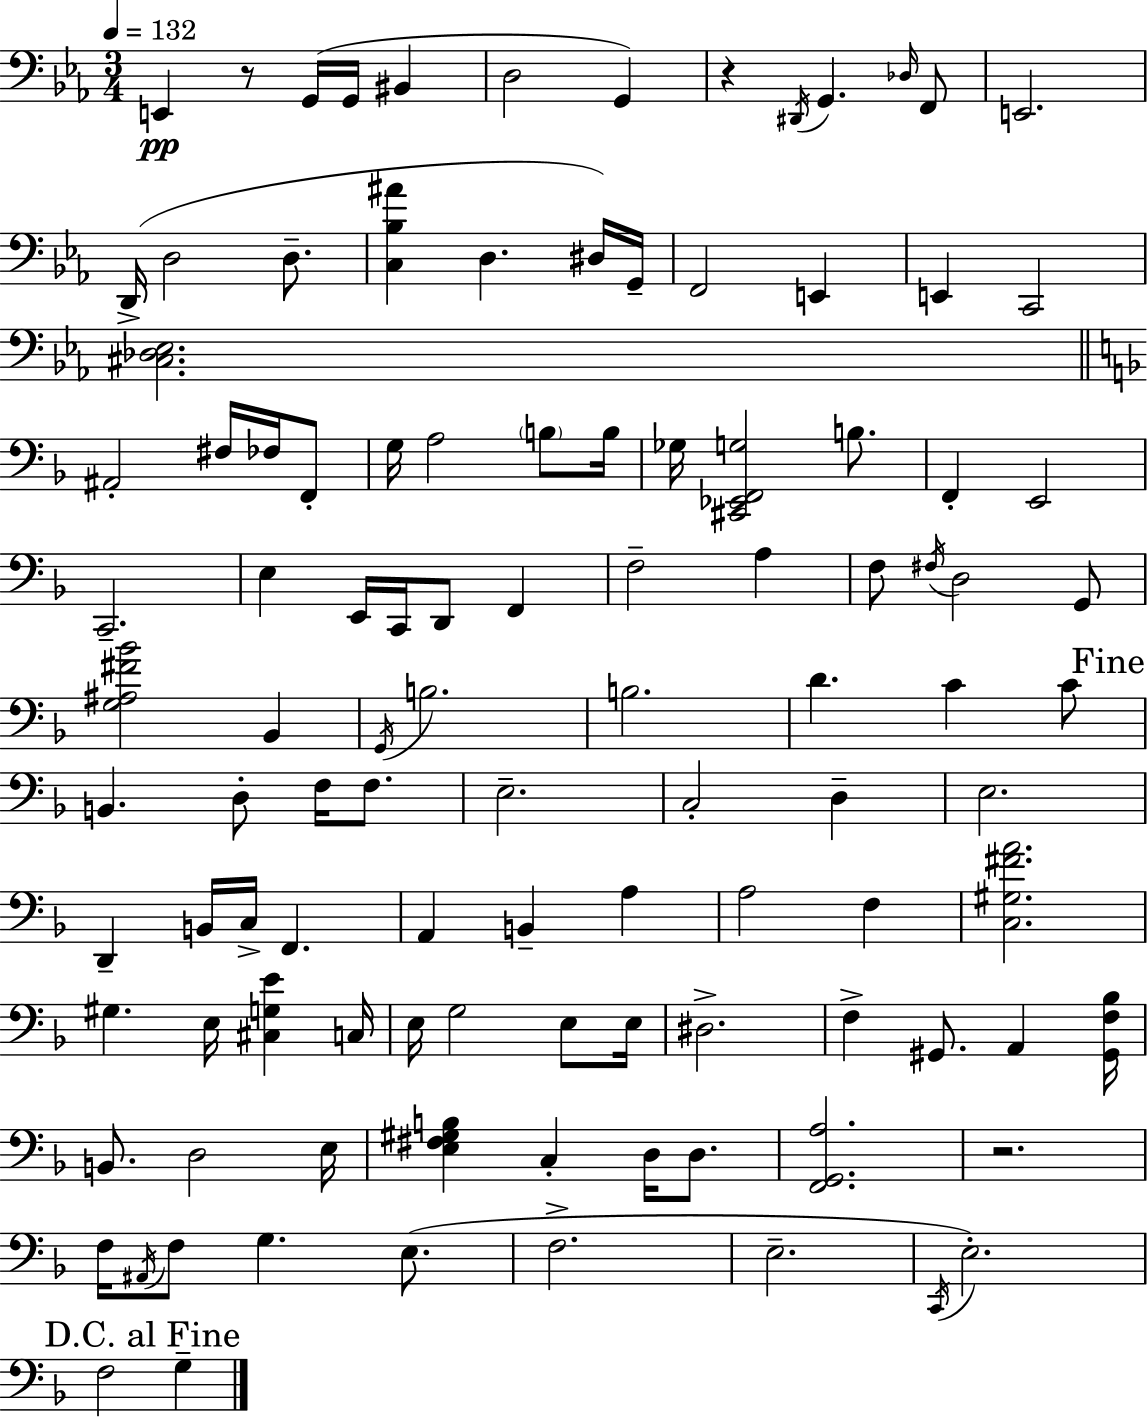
{
  \clef bass
  \numericTimeSignature
  \time 3/4
  \key c \minor
  \tempo 4 = 132
  e,4\pp r8 g,16( g,16 bis,4 | d2 g,4) | r4 \acciaccatura { dis,16 } g,4. \grace { des16 } f,8 | e,2. | \break d,16->( d2 d8.-- | <c bes ais'>4 d4. dis16) g,16-- | f,2 e,4 | e,4 c,2 | \break <cis des ees>2. | \bar "||" \break \key f \major ais,2-. fis16 fes16 f,8-. | g16 a2 \parenthesize b8 b16 | ges16 <cis, ees, f, g>2 b8. | f,4-. e,2 | \break c,2.-- | e4 e,16 c,16 d,8 f,4 | f2-- a4 | f8 \acciaccatura { fis16 } d2 g,8 | \break <g ais fis' bes'>2 bes,4 | \acciaccatura { g,16 } b2. | b2. | d'4. c'4 c'8 | \break \once \override Score.RehearsalMark.break-visibility = #begin-of-line-invisible \once \override Score.RehearsalMark.self-alignment-X = #RIGHT \mark "Fine" b,4. d8-. f16 f8. | e2.-- | c2-. d4-- | e2. | \break d,4-- b,16 c16-> f,4. | a,4 b,4-- a4 | a2 f4 | <c gis fis' a'>2. | \break gis4. e16 <cis g e'>4 c16 | e16 g2 e8 e16 | dis2.-> | f4-> gis,8. a,4 <gis, f bes>16 | \break b,8. d2 e16 | <e fis gis b>4 c4-. d16 d8. | <f, g, a>2. | r2. | \break f16 \acciaccatura { ais,16 } f8 g4. e8.( | f2.-> | e2.-- | \acciaccatura { c,16 } e2.-.) | \break f2 g4-- | \once \override Score.RehearsalMark.break-visibility = #begin-of-line-invisible \once \override Score.RehearsalMark.self-alignment-X = #RIGHT \mark "D.C. al Fine" \bar "|."
}